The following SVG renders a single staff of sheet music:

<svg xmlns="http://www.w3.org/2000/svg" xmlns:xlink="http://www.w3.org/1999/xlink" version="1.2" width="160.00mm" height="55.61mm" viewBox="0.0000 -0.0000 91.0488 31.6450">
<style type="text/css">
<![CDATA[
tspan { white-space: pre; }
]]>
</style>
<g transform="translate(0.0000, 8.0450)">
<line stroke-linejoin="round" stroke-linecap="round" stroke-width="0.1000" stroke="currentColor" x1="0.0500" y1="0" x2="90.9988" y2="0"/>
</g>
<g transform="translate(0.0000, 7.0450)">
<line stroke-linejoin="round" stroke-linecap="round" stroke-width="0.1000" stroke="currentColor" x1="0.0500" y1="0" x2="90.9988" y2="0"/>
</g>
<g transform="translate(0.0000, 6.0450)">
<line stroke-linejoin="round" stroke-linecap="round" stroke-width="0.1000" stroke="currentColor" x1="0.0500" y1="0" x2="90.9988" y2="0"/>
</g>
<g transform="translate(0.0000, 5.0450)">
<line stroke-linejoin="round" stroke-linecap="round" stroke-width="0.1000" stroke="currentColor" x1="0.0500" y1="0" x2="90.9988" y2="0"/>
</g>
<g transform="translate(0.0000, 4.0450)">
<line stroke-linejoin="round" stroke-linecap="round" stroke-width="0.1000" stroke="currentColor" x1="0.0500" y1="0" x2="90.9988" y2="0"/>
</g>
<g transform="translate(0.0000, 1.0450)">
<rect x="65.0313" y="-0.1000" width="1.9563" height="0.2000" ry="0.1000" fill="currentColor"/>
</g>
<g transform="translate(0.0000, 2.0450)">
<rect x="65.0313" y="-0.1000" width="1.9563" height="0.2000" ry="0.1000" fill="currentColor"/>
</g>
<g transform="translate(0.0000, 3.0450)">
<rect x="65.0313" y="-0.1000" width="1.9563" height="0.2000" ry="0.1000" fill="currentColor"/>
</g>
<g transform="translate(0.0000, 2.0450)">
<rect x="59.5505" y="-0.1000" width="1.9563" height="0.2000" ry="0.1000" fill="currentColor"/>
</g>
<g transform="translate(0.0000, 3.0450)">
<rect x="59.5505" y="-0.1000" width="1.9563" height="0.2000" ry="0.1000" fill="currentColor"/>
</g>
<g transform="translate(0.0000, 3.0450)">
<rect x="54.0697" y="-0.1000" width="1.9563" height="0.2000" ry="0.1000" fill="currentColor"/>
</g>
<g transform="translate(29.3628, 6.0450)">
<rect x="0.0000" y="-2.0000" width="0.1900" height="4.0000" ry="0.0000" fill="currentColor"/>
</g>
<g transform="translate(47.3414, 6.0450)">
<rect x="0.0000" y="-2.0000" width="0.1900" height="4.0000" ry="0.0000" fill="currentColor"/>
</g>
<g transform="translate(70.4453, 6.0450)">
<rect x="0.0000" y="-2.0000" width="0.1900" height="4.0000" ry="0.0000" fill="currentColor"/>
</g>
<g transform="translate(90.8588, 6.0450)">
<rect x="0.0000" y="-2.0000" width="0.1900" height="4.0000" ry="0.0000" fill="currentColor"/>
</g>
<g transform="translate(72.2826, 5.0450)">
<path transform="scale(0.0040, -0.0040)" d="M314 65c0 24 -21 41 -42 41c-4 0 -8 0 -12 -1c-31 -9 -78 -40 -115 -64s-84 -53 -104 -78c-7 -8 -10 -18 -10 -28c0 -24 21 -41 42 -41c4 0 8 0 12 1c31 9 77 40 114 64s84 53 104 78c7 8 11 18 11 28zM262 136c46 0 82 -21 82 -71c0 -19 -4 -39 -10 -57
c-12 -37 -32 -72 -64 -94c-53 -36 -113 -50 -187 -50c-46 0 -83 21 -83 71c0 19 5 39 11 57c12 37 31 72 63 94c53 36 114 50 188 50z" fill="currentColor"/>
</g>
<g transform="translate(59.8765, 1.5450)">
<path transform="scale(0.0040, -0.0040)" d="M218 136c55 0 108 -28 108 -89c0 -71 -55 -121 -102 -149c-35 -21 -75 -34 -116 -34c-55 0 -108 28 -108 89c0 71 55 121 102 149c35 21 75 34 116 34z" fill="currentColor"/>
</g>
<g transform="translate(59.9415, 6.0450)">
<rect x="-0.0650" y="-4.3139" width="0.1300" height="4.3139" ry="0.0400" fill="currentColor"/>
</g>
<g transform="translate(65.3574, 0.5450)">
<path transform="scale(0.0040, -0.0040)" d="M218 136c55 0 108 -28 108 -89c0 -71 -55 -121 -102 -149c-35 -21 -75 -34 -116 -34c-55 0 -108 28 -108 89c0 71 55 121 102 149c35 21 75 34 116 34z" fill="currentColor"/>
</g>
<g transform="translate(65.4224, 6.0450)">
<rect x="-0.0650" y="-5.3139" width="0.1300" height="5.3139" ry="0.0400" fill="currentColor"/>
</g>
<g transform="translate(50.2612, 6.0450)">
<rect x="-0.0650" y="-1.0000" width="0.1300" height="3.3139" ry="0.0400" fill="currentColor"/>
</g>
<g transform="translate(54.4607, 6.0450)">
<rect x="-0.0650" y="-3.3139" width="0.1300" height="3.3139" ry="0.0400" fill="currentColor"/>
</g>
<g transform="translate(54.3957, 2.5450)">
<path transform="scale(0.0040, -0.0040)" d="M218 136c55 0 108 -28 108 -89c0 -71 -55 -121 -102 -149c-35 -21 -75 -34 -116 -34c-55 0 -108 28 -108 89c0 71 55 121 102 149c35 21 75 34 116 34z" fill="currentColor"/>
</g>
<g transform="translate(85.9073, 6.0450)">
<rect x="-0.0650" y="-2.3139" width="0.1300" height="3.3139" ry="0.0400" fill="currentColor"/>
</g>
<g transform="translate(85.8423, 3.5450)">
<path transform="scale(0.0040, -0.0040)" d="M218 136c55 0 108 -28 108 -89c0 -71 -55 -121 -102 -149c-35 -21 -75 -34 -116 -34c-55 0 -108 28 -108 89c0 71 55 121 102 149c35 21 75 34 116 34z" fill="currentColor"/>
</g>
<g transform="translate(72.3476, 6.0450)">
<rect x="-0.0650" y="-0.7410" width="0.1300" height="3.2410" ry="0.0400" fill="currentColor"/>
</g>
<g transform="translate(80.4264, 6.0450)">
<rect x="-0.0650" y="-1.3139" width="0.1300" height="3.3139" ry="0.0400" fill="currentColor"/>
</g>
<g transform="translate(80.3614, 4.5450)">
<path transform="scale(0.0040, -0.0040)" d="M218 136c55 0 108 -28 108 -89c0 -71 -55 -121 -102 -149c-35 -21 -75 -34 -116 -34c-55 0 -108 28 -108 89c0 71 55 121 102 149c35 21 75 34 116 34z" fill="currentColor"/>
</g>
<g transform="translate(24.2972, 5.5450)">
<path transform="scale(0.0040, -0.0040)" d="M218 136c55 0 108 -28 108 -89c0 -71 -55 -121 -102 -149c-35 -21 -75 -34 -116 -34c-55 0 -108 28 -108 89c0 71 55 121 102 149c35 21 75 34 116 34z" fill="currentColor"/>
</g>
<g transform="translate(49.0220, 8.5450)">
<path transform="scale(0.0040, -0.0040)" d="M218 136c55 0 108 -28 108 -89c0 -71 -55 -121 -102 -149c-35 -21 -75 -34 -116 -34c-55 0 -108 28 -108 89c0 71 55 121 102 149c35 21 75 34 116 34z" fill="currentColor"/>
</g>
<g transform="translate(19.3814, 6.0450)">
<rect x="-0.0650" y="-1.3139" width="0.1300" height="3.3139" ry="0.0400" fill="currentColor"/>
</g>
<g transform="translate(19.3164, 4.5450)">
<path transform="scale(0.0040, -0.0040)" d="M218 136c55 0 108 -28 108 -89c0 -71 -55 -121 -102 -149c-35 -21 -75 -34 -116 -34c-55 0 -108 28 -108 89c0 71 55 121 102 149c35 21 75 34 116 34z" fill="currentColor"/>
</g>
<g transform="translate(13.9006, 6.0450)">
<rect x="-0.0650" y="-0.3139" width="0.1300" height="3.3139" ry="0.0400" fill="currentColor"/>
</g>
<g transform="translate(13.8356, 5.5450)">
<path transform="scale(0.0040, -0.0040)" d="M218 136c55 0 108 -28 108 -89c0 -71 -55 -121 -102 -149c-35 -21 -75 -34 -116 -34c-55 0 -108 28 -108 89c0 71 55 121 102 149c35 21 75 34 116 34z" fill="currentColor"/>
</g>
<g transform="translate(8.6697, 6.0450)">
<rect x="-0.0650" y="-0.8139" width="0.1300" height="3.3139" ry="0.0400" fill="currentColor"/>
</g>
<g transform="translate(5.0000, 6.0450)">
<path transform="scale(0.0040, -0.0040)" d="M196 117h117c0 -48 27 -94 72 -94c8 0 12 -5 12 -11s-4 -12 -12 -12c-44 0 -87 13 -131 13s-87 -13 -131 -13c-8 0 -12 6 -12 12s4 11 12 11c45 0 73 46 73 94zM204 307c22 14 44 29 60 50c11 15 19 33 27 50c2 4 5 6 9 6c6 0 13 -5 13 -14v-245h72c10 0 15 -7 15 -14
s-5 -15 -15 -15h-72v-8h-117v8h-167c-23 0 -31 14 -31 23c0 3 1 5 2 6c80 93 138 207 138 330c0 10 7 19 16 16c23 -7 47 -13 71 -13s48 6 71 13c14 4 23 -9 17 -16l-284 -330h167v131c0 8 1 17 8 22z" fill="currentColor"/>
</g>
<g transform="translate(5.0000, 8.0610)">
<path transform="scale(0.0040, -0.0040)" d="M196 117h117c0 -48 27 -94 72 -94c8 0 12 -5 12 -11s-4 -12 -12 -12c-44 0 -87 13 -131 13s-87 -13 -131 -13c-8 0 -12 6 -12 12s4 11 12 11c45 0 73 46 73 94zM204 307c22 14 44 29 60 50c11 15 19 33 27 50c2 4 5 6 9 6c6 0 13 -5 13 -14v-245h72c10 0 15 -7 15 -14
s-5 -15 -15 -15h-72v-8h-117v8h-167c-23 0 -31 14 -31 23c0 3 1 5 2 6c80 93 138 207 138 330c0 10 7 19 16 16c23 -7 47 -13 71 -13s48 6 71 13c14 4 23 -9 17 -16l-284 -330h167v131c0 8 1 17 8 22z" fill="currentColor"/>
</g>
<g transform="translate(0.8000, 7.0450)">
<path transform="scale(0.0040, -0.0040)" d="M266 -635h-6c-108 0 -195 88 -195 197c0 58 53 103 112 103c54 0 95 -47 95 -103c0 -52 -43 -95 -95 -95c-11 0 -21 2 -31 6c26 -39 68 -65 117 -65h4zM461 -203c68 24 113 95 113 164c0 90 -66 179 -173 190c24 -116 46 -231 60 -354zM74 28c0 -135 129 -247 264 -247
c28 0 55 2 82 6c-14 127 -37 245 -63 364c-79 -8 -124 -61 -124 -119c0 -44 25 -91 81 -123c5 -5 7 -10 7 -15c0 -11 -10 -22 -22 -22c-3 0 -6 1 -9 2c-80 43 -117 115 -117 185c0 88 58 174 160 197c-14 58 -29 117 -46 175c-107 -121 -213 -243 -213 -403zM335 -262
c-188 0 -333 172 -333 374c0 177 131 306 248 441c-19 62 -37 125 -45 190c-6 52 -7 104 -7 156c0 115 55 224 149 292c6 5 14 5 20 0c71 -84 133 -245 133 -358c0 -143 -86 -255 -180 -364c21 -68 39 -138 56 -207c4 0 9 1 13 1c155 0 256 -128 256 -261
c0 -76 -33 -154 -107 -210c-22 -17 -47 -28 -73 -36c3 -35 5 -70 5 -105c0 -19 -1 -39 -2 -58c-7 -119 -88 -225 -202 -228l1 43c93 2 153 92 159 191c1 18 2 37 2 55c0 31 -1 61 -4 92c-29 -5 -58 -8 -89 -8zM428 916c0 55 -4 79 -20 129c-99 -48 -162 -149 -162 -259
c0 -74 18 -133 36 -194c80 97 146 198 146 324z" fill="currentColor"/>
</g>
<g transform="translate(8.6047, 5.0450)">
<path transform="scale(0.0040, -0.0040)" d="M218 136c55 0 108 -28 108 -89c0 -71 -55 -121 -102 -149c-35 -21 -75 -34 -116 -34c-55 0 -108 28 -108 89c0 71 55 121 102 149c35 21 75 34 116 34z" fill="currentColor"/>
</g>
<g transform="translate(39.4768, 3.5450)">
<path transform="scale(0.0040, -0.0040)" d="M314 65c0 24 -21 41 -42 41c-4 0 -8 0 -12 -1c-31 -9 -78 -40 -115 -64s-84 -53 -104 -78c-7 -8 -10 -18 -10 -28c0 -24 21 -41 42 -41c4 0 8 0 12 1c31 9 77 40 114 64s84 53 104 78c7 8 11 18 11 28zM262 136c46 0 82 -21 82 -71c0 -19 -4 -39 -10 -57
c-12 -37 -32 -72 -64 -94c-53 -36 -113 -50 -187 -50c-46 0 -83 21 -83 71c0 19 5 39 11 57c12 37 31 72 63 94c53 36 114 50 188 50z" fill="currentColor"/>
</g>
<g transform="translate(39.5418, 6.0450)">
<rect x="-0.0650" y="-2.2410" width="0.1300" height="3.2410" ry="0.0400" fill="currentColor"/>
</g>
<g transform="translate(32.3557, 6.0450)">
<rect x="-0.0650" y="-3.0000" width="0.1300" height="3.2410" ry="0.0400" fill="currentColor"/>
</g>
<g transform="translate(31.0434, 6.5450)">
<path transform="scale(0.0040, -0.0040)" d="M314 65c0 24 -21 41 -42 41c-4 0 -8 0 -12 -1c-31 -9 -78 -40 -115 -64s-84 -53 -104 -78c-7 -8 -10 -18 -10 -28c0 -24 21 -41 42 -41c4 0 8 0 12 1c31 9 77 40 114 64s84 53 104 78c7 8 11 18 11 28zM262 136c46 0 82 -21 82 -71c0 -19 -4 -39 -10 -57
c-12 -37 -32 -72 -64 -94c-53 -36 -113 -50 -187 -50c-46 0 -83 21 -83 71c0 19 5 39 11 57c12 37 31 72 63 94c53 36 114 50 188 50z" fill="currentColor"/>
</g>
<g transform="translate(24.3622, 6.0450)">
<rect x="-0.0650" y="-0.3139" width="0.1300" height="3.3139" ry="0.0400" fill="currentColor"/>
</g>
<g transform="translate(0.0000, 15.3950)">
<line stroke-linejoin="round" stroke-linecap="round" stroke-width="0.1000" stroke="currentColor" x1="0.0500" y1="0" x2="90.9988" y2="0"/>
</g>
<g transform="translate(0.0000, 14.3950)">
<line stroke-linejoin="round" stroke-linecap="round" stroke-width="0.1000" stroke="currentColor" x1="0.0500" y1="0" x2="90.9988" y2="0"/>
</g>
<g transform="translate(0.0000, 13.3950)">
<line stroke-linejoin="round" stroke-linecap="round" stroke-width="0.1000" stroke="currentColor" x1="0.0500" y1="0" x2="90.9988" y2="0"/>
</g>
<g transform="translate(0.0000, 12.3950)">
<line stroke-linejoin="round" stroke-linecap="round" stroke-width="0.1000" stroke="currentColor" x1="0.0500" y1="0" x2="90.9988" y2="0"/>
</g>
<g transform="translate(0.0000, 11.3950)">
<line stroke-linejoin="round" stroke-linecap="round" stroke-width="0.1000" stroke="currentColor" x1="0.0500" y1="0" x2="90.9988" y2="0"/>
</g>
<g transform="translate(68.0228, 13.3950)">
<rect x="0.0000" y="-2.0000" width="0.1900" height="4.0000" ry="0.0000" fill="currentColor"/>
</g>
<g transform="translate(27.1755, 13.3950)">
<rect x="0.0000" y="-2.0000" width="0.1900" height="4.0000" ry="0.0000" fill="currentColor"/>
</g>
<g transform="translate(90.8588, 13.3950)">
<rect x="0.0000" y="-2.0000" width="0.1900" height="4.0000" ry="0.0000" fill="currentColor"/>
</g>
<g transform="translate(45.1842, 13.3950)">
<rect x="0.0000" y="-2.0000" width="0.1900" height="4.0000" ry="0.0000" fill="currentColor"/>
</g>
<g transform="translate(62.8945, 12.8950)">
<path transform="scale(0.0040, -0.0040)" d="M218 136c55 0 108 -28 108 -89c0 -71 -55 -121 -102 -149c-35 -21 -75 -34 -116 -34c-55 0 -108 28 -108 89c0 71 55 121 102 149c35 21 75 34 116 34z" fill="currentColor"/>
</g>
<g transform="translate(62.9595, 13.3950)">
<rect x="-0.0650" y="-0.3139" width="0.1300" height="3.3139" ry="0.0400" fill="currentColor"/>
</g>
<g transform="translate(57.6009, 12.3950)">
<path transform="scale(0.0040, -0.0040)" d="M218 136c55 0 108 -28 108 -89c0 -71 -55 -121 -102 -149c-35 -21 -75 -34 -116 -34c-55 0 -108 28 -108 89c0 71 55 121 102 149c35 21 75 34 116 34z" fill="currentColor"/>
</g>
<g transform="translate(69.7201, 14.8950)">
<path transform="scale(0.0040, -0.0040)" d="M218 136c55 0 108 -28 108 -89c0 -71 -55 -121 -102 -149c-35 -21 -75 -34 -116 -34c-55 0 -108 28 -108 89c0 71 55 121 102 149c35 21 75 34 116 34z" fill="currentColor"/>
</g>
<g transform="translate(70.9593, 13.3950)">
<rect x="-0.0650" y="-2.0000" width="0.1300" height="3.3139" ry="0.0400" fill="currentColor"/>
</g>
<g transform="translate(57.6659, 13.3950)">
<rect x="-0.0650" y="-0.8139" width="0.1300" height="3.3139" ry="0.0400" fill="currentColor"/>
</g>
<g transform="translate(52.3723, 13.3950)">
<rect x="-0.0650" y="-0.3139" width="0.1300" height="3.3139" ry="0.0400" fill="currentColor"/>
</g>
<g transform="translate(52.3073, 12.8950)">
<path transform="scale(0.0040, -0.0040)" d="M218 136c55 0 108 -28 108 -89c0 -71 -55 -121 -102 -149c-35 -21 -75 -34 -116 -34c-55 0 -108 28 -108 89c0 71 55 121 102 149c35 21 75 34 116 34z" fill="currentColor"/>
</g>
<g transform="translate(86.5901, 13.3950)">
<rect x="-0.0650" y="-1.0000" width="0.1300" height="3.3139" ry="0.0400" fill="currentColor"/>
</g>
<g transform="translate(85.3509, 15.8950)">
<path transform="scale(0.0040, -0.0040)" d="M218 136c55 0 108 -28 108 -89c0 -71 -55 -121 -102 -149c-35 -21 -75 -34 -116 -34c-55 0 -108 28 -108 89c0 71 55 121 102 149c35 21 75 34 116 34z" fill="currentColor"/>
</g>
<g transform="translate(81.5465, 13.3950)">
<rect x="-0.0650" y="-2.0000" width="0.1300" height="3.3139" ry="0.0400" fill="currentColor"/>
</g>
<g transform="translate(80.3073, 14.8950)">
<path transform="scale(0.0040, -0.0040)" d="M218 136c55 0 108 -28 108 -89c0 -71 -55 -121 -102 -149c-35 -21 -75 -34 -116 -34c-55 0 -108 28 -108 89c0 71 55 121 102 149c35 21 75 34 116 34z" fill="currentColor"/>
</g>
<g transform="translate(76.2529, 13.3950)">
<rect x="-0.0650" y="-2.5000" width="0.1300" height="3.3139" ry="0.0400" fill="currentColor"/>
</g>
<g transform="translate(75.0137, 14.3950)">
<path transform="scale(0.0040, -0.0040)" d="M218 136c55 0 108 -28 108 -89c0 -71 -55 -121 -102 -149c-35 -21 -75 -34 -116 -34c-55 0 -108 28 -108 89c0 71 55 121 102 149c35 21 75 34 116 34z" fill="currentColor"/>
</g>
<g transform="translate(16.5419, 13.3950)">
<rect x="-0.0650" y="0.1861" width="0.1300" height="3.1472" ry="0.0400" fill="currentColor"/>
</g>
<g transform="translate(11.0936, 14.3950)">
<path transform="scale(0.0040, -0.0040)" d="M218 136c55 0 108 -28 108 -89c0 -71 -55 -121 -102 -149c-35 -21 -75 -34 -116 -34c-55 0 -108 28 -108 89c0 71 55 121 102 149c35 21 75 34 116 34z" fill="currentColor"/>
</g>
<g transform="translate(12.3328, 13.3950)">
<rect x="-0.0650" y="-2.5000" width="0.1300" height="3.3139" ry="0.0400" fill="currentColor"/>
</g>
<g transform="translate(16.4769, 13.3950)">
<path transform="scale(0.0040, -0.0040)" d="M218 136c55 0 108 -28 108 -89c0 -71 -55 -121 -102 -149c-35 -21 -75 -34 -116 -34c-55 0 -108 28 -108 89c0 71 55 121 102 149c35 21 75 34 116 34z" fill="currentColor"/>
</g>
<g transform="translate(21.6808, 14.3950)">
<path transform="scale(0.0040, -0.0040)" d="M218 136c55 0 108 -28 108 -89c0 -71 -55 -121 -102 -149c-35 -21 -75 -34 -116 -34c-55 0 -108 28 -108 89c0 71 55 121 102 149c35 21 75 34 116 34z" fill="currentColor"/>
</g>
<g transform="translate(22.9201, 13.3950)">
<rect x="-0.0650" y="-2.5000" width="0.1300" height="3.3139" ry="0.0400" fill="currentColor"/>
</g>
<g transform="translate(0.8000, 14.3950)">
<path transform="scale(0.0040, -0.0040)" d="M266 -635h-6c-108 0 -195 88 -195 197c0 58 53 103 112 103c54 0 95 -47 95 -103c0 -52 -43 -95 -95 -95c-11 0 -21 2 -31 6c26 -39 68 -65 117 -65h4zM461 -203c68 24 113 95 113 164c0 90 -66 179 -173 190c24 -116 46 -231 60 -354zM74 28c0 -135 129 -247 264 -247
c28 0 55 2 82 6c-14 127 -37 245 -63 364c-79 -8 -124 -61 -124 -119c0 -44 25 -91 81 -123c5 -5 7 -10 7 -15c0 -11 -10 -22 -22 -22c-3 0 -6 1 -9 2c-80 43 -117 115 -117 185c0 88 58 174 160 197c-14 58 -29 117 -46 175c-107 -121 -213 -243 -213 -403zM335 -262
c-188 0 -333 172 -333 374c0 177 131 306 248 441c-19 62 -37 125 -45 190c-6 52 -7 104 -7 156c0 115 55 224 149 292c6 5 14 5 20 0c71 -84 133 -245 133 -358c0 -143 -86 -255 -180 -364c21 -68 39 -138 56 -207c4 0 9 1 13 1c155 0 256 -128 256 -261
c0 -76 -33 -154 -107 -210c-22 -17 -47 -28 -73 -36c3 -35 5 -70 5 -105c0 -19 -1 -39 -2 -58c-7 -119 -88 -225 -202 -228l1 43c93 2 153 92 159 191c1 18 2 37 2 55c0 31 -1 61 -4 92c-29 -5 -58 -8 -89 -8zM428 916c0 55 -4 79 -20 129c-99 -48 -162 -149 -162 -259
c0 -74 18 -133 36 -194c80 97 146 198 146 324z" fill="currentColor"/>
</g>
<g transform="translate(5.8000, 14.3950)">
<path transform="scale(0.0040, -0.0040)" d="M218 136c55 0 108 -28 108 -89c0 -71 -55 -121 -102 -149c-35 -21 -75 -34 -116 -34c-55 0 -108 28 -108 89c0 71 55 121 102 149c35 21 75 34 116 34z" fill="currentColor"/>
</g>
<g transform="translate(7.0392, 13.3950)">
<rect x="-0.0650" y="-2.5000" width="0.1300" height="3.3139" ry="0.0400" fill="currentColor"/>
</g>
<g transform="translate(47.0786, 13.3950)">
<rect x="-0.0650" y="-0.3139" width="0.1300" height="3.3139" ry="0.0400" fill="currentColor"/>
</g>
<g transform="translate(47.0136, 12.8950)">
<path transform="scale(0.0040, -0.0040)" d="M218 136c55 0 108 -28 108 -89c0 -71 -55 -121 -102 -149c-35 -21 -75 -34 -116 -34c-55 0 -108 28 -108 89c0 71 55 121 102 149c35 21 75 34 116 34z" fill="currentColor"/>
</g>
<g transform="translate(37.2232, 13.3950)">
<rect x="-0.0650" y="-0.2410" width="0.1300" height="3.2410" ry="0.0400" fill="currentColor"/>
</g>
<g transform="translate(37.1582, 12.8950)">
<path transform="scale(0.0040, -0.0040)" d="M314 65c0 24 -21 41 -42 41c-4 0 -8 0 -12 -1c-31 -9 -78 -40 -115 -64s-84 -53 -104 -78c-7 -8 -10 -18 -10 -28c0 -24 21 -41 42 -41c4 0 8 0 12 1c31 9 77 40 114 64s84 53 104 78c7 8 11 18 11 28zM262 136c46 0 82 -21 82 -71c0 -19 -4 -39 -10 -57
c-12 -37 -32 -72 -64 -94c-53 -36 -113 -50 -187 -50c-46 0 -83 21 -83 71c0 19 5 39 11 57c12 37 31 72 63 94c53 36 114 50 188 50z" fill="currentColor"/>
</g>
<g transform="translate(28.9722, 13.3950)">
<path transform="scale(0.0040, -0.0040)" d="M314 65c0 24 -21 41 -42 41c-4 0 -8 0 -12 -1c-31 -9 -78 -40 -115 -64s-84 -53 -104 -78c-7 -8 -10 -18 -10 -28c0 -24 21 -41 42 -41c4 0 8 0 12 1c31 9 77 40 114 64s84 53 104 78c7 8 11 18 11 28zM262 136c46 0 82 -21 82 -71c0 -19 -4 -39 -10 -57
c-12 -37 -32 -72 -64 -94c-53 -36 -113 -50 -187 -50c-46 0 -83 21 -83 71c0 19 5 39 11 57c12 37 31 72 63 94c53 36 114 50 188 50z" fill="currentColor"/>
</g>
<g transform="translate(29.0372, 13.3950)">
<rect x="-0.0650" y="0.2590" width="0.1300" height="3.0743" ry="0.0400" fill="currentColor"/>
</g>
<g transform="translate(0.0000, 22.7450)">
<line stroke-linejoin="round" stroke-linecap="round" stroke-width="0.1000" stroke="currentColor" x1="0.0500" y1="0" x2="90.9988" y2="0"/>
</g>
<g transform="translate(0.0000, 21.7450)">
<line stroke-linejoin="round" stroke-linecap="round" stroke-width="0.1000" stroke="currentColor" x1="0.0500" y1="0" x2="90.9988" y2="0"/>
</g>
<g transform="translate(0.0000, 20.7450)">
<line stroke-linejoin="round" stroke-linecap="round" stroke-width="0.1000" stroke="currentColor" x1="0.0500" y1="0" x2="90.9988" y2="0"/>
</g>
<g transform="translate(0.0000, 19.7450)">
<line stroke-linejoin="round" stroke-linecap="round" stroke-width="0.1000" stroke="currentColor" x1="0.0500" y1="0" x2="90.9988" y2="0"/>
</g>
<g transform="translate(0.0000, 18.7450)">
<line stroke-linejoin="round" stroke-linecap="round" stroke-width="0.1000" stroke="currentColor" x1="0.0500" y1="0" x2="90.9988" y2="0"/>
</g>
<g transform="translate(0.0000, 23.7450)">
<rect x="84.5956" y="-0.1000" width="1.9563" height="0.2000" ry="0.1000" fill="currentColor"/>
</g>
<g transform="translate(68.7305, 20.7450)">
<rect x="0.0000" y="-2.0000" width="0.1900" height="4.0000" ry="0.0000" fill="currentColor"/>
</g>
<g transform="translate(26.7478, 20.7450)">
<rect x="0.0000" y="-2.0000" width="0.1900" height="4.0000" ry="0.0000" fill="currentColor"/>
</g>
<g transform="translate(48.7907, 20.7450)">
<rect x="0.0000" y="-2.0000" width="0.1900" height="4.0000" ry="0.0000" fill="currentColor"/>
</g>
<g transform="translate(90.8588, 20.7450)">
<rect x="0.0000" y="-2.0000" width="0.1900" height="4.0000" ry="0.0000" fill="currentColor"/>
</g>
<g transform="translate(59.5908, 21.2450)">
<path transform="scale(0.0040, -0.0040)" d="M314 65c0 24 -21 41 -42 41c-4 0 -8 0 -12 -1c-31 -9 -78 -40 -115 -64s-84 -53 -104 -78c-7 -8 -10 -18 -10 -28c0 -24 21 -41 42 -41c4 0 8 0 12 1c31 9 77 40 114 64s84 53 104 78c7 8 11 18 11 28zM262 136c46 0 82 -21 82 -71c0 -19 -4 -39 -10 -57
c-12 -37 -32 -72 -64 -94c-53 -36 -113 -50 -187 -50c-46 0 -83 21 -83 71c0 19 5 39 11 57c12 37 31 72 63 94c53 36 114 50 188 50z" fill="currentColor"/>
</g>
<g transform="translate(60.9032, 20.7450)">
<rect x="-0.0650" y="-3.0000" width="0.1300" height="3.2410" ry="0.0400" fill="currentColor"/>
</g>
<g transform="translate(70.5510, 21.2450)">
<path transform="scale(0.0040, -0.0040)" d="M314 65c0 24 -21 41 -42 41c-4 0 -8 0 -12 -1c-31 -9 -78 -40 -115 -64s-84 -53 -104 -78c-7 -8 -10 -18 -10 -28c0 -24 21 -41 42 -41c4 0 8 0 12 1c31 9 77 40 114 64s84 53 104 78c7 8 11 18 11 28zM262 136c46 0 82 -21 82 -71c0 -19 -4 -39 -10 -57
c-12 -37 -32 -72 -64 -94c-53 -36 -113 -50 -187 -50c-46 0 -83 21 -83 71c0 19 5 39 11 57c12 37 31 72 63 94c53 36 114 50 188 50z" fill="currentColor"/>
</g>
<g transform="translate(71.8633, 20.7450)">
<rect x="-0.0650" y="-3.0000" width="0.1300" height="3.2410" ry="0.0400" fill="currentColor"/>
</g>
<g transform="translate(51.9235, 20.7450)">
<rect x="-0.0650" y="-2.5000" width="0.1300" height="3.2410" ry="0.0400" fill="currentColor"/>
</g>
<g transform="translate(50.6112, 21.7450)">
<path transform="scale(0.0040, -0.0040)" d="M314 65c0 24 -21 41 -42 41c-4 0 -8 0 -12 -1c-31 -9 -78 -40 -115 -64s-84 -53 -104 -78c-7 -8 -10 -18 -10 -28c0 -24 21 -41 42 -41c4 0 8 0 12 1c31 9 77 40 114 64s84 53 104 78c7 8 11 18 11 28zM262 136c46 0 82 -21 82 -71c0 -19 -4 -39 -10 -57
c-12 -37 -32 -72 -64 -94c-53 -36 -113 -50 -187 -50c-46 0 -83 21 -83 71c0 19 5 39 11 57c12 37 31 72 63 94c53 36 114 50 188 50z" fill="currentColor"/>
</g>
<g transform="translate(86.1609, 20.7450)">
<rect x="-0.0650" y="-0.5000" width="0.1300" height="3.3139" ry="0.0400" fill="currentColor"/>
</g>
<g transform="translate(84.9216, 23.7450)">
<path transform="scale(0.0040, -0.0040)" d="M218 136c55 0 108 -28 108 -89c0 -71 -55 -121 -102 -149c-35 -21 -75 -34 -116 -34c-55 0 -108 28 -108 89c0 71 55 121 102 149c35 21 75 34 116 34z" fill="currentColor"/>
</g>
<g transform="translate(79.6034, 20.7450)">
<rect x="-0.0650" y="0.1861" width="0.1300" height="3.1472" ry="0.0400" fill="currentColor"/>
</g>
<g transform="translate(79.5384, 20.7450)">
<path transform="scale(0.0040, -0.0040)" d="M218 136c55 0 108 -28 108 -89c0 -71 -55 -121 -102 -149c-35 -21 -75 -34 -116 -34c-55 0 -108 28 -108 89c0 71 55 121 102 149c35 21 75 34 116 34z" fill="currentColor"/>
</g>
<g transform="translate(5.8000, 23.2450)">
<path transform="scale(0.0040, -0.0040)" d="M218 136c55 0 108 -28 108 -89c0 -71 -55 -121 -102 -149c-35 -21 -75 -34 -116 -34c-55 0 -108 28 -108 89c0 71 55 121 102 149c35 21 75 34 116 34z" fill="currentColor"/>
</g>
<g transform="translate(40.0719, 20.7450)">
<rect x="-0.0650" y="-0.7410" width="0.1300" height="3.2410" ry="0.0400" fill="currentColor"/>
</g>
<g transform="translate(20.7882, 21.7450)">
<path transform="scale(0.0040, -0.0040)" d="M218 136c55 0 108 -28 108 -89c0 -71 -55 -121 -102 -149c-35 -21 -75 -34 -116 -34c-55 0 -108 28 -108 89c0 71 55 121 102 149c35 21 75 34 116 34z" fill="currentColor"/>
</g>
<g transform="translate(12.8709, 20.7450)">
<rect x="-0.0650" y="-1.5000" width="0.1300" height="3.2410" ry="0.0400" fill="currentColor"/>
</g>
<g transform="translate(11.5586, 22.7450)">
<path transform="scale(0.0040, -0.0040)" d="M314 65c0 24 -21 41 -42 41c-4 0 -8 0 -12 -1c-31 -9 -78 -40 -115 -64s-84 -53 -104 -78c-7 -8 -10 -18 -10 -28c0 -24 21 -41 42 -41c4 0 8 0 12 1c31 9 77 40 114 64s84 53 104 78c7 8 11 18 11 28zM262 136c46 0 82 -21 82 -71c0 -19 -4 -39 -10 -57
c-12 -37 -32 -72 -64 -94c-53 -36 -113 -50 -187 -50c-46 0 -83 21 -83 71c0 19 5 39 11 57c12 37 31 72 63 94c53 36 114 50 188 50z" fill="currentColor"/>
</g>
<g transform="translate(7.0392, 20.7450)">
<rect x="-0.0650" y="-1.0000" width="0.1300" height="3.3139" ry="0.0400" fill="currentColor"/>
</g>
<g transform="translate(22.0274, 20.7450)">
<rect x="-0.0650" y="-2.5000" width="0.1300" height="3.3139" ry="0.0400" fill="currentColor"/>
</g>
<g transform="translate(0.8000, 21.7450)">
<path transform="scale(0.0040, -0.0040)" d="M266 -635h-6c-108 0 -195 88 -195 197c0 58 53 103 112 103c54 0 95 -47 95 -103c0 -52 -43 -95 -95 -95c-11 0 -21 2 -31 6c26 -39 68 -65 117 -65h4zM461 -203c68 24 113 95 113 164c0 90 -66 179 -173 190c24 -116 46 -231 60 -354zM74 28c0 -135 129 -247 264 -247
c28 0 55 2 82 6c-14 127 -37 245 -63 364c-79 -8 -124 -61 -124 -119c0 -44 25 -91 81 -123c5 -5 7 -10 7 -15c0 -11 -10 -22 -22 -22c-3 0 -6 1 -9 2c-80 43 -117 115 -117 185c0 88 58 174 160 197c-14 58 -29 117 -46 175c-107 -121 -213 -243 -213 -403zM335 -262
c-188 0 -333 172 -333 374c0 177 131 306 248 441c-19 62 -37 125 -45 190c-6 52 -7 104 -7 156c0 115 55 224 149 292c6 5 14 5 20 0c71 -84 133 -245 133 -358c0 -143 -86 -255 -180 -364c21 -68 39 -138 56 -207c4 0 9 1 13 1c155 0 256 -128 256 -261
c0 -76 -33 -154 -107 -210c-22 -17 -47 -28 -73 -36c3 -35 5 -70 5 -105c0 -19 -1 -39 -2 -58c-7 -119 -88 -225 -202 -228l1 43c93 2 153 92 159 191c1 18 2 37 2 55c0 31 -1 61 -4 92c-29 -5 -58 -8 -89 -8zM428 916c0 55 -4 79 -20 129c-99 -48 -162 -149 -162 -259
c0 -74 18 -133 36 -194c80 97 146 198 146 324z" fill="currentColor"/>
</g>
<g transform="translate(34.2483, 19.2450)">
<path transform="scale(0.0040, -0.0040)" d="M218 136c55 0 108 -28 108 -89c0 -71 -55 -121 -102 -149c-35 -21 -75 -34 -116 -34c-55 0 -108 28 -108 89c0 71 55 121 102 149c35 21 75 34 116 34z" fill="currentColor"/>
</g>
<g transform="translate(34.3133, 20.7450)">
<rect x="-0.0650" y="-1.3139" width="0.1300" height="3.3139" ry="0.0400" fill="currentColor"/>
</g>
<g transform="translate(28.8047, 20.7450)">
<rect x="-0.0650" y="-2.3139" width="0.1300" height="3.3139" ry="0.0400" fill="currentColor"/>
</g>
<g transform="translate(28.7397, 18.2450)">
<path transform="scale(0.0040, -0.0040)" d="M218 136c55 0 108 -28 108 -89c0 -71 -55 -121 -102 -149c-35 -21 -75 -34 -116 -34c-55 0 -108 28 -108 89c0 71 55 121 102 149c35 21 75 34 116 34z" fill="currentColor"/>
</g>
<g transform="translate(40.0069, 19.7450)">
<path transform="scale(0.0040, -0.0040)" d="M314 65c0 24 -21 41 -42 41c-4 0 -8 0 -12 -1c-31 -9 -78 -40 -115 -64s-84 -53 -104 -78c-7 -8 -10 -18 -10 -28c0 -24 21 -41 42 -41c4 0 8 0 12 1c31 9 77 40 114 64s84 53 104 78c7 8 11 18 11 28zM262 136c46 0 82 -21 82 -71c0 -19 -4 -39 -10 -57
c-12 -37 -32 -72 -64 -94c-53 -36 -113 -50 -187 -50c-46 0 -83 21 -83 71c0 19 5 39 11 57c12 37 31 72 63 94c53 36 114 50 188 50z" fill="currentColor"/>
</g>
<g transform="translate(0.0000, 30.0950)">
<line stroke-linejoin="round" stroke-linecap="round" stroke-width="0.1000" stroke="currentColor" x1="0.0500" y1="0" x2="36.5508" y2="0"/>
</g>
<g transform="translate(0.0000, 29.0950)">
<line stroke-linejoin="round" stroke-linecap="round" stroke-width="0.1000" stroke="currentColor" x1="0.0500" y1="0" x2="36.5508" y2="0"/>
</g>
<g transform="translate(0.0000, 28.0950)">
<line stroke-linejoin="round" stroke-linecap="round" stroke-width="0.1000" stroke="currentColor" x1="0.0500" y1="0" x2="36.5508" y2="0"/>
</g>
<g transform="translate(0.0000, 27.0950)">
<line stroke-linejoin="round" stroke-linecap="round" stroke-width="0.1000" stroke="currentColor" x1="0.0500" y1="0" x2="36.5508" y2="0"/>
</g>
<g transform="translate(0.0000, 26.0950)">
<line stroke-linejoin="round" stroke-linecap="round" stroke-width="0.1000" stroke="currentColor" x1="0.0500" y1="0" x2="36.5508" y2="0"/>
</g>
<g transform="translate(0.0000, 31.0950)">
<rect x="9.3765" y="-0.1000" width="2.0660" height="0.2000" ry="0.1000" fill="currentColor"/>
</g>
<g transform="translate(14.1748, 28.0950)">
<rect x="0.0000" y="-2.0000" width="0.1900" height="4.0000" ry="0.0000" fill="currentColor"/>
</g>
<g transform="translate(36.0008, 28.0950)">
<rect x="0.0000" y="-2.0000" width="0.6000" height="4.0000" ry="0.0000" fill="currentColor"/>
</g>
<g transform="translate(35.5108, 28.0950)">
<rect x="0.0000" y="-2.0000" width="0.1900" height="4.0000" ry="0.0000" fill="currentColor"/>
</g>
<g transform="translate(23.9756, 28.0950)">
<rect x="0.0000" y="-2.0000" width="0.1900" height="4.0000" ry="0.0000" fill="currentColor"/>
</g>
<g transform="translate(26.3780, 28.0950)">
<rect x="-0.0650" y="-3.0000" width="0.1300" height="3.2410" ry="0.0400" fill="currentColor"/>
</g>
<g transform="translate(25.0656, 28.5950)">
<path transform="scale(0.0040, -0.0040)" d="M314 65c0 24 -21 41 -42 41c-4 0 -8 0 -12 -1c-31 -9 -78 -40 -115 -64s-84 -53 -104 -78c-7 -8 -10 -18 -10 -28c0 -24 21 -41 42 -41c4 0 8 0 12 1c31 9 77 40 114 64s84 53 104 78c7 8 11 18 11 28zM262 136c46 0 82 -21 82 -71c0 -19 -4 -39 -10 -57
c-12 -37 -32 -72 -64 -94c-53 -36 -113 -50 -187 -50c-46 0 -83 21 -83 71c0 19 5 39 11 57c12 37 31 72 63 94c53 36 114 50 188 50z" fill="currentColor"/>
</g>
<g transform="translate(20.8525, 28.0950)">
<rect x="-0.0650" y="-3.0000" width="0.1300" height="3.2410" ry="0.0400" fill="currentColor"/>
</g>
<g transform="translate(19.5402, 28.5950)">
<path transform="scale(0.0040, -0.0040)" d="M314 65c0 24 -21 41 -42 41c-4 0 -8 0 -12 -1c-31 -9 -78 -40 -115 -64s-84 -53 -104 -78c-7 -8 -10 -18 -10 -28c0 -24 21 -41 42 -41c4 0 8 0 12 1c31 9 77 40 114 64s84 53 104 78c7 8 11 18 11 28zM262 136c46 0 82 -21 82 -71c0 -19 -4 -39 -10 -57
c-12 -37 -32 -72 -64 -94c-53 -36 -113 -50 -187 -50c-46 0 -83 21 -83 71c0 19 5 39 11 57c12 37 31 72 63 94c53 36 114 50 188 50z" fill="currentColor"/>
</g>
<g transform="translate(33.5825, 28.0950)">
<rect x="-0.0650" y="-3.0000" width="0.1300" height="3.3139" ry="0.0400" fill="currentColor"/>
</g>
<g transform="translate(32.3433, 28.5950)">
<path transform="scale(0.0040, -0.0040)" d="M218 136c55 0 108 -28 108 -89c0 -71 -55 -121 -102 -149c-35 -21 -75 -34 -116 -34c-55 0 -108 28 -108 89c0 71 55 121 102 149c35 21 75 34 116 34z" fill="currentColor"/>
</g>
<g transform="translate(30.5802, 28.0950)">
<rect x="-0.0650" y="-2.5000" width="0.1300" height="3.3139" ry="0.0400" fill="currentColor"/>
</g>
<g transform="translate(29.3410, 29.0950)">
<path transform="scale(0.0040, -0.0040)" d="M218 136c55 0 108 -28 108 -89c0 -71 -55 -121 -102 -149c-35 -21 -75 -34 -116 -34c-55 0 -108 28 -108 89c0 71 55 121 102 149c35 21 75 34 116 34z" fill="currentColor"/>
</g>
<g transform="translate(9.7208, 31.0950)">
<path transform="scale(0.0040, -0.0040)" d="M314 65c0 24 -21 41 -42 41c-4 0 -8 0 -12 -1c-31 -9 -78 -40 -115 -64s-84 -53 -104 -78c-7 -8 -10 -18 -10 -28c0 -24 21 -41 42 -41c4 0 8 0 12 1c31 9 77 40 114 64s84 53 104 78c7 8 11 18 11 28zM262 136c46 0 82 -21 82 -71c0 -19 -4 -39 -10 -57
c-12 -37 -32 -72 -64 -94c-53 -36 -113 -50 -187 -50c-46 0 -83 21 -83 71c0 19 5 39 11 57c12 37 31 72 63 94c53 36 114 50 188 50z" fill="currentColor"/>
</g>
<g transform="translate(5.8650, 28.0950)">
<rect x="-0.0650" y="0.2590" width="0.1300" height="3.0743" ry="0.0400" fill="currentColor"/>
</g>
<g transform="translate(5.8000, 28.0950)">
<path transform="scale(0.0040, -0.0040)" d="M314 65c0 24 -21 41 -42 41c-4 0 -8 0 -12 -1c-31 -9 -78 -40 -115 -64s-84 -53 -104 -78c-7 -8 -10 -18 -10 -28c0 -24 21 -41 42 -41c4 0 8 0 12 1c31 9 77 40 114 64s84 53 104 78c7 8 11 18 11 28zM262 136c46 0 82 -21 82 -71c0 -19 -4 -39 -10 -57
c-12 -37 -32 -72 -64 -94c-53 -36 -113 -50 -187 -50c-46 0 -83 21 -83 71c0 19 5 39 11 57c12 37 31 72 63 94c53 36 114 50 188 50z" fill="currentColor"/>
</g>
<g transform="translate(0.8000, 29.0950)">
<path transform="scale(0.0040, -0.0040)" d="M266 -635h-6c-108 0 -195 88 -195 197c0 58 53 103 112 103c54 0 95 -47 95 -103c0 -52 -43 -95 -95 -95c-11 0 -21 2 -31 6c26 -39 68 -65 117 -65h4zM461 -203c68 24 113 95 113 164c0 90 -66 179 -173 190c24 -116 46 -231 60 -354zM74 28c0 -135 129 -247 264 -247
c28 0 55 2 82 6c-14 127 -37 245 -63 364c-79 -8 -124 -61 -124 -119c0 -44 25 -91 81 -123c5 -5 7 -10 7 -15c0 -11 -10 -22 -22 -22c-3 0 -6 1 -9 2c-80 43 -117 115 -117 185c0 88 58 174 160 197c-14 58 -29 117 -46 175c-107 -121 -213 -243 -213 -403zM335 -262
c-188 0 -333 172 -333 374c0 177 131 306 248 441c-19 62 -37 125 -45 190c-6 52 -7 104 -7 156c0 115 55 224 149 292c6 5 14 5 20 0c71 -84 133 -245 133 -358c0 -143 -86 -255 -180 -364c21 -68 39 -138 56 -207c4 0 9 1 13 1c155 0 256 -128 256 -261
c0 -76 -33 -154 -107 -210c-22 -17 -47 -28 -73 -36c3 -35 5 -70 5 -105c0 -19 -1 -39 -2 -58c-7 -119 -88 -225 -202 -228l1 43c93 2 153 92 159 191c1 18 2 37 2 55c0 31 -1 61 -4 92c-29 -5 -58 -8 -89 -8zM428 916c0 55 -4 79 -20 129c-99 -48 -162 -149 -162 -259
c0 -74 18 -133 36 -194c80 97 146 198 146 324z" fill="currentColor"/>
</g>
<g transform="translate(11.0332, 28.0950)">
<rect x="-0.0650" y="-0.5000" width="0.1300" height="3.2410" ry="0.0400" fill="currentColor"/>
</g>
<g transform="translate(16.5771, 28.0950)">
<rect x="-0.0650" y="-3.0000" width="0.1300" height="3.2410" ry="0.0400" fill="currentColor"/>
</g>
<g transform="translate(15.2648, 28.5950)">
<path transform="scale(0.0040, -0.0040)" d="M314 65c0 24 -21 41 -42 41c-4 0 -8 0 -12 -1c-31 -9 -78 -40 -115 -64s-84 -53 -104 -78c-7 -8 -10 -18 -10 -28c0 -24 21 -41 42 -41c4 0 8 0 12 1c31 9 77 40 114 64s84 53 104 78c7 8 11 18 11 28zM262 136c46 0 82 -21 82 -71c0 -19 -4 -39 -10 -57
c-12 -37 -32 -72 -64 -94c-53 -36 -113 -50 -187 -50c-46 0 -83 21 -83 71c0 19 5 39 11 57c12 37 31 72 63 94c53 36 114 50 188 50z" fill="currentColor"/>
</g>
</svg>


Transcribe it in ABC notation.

X:1
T:
M:4/4
L:1/8
K:C
d2 c2 e2 c2 | A4 g4 | D2 b2 d'2 f'2 | d4 e2 g2 |
G2 G2 B2 G2 | B4 c4 | c2 c2 d2 c2 | F2 G2 F2 D2 |
D2 E4 G2 | g2 e2 d4 | G4 A4 | A4 B2 C2 |
B4 C4 | A4 A4 | A4 G2 A2 |]